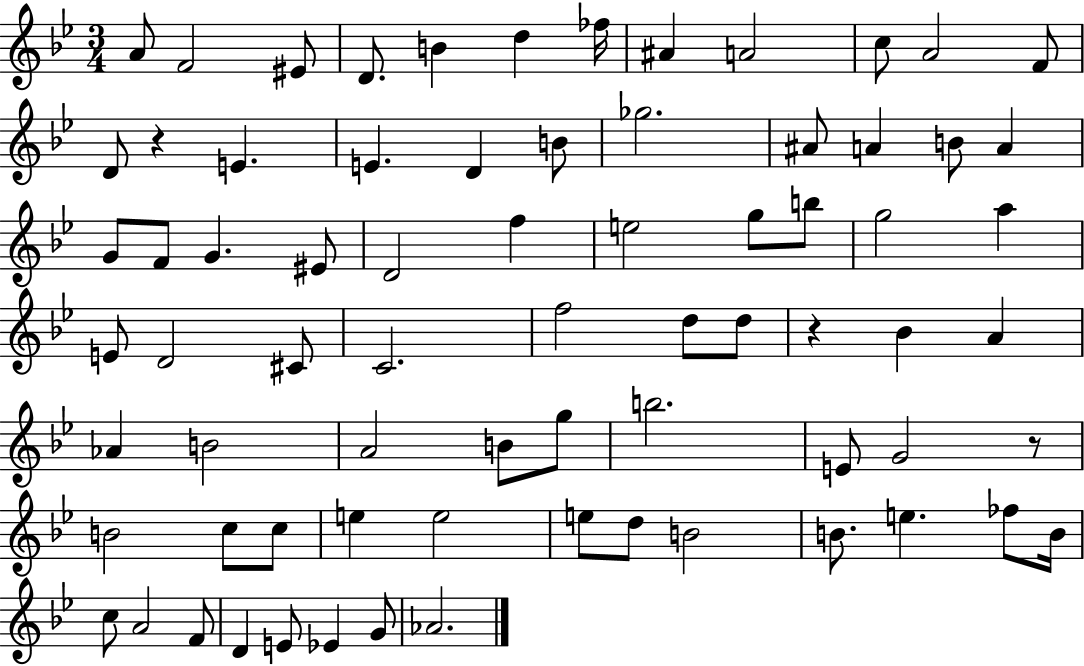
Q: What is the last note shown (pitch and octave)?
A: Ab4